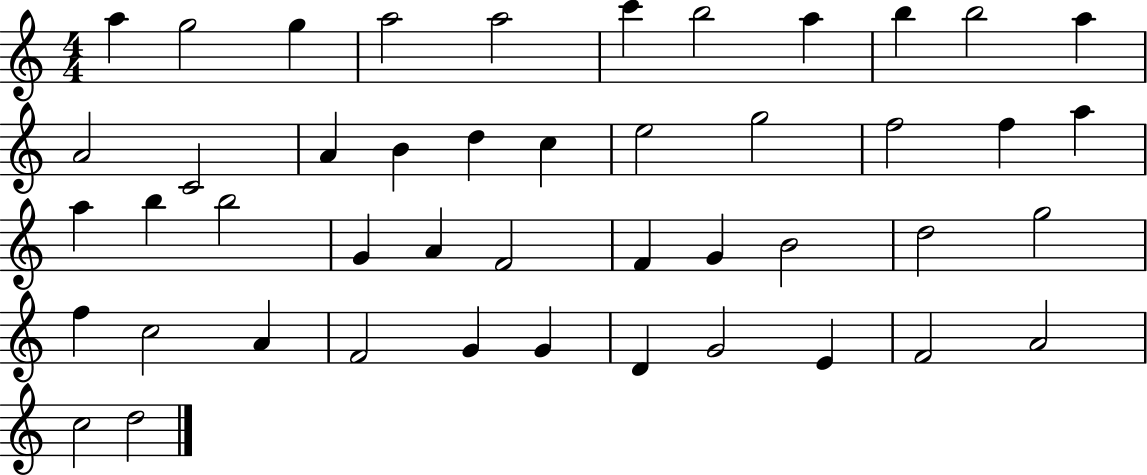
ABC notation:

X:1
T:
M:4/4
L:1/8
K:C
a2 g4 g2 | a4 a4 | c'2 b4 a2 | b2 b4 a2 |
A4 C4 | A2 B2 d2 c2 | e4 g4 | f4 f2 a2 |
a2 b2 b4 | G2 A2 F4 | F2 G2 B4 | d4 g4 |
f2 c4 A2 | F4 G2 G2 | D2 G4 E2 | F4 A4 |
c4 d4 |]